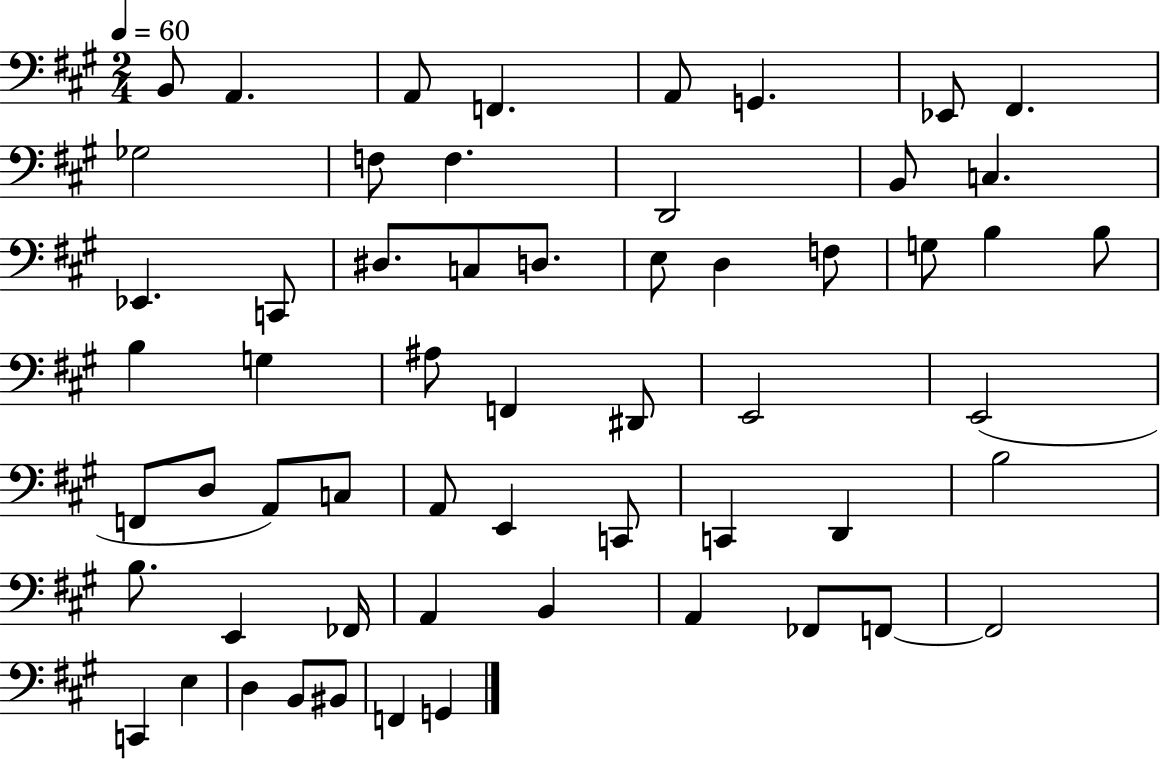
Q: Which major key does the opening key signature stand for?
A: A major